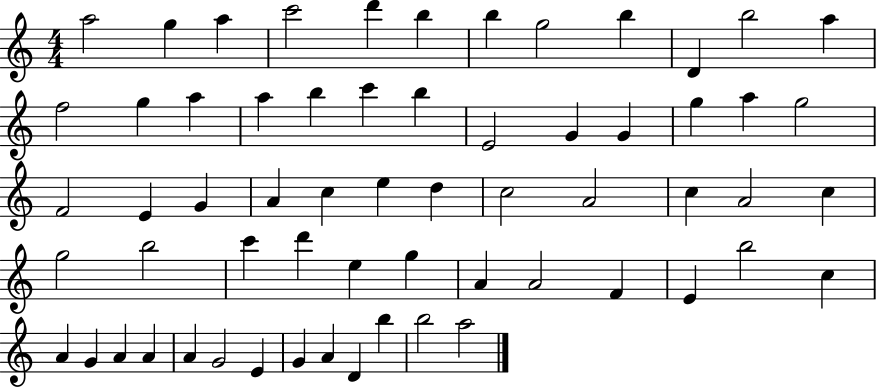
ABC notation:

X:1
T:
M:4/4
L:1/8
K:C
a4 g2 a2 | c'4 d'2 b2 | b2 g4 b2 | D2 b4 a2 |
f4 g2 a2 | a2 b2 c'2 b2 | E4 G2 G2 | g2 a2 g4 |
F4 E2 G2 | A2 c2 e2 d2 | c4 A4 | c2 A4 c2 |
g4 b4 | c'2 d'2 e2 g2 | A2 A4 F2 | E2 b4 c2 |
A2 G2 A2 A2 | A2 G4 E2 | G2 A2 D2 b2 | b4 a4 |]